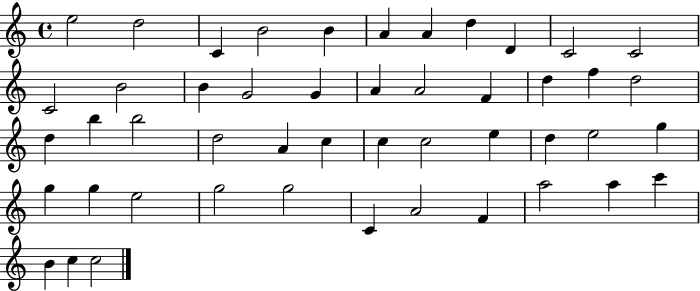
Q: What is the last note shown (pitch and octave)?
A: C5